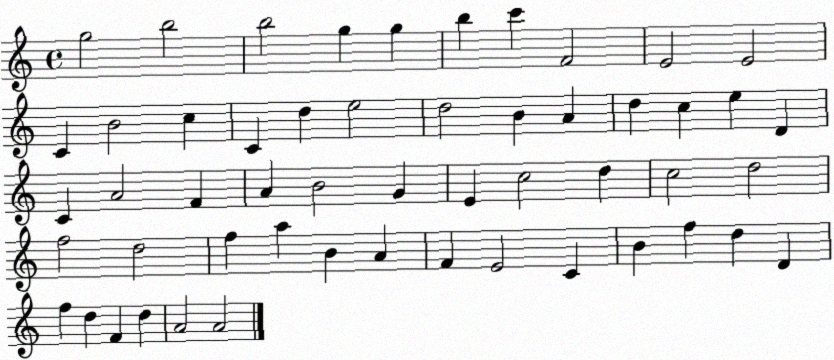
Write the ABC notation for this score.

X:1
T:
M:C
L:1/8
K:C
g4 b4 | b4 g2 g2 | b2 c'2 F4 | E4 E4 |
C2 B4 c2 | C2 d2 e4 | d4 B2 A2 | d2 c2 e2 D2 |
C2 A4 F2 | A2 B4 G2 | E2 c4 d2 | c4 d4 |
f4 d4 | f2 a2 B2 A2 | F2 E4 C2 | B2 f2 d2 D2 |
f2 d2 F2 d2 | A4 A4 |]